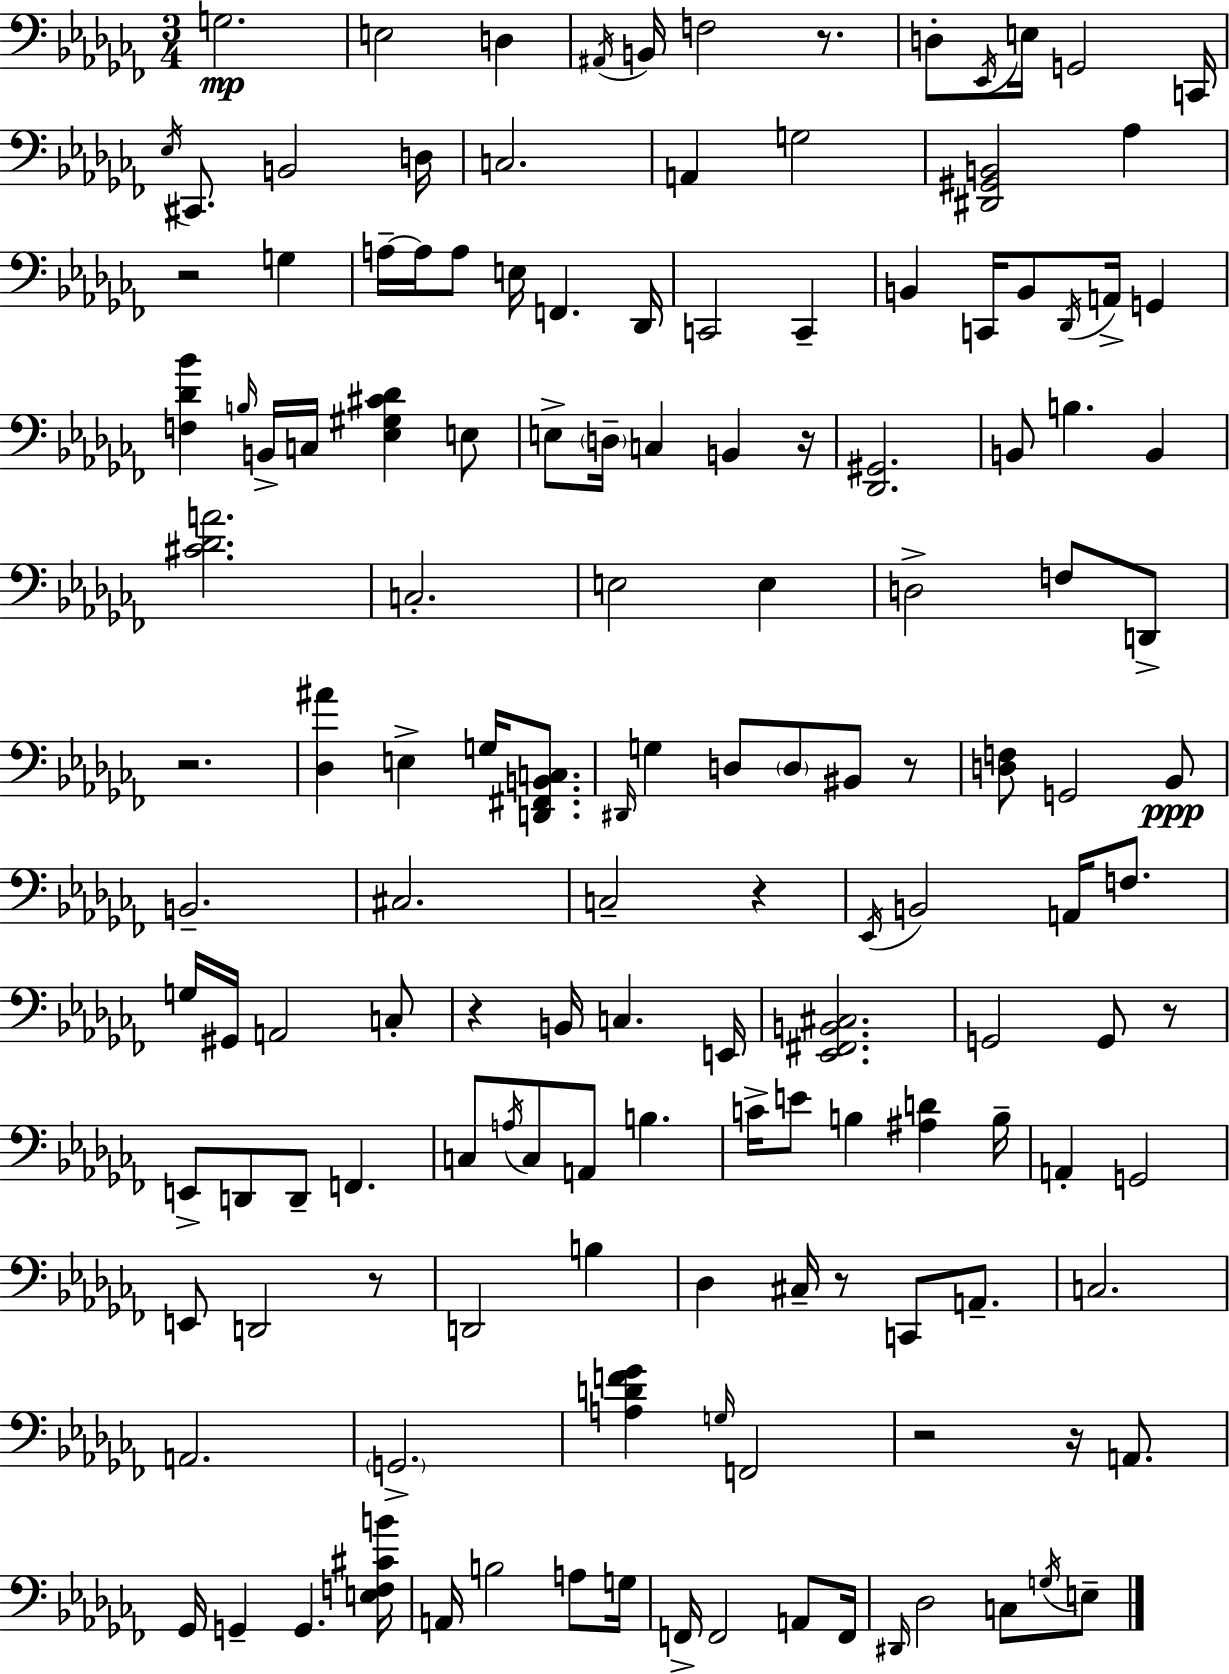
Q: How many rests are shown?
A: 12